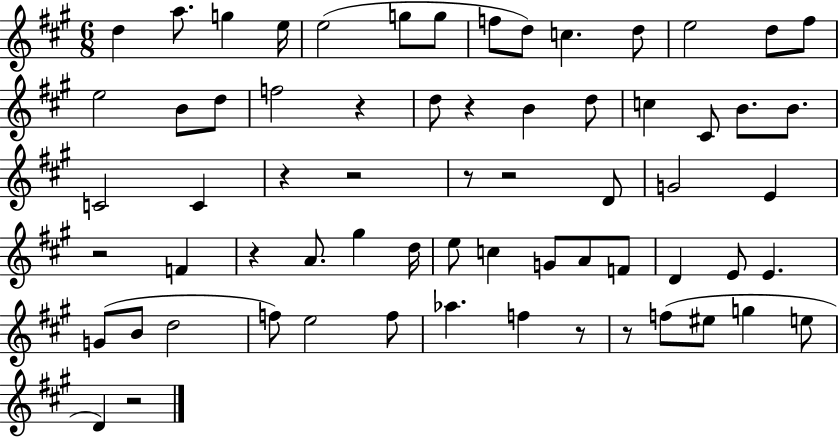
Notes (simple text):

D5/q A5/e. G5/q E5/s E5/h G5/e G5/e F5/e D5/e C5/q. D5/e E5/h D5/e F#5/e E5/h B4/e D5/e F5/h R/q D5/e R/q B4/q D5/e C5/q C#4/e B4/e. B4/e. C4/h C4/q R/q R/h R/e R/h D4/e G4/h E4/q R/h F4/q R/q A4/e. G#5/q D5/s E5/e C5/q G4/e A4/e F4/e D4/q E4/e E4/q. G4/e B4/e D5/h F5/e E5/h F5/e Ab5/q. F5/q R/e R/e F5/e E#5/e G5/q E5/e D4/q R/h